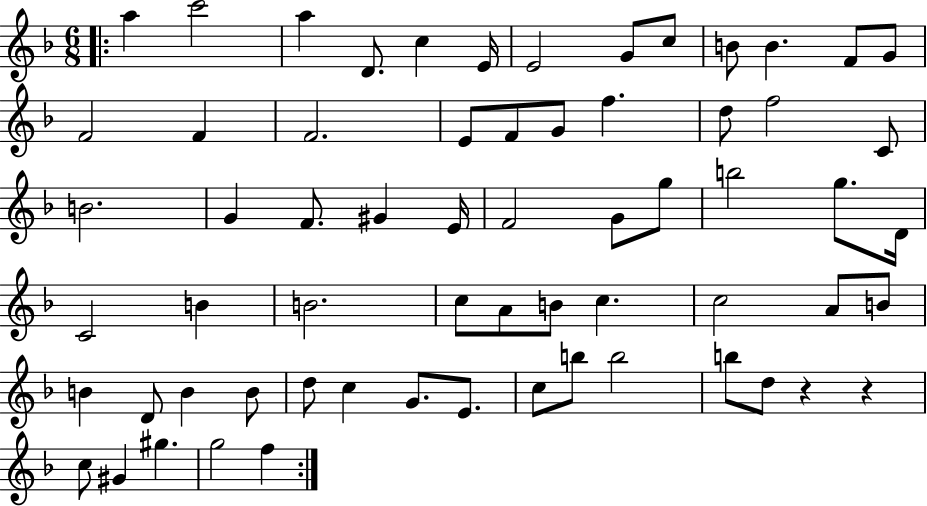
{
  \clef treble
  \numericTimeSignature
  \time 6/8
  \key f \major
  \repeat volta 2 { \bar ".|:" a''4 c'''2 | a''4 d'8. c''4 e'16 | e'2 g'8 c''8 | b'8 b'4. f'8 g'8 | \break f'2 f'4 | f'2. | e'8 f'8 g'8 f''4. | d''8 f''2 c'8 | \break b'2. | g'4 f'8. gis'4 e'16 | f'2 g'8 g''8 | b''2 g''8. d'16 | \break c'2 b'4 | b'2. | c''8 a'8 b'8 c''4. | c''2 a'8 b'8 | \break b'4 d'8 b'4 b'8 | d''8 c''4 g'8. e'8. | c''8 b''8 b''2 | b''8 d''8 r4 r4 | \break c''8 gis'4 gis''4. | g''2 f''4 | }
}